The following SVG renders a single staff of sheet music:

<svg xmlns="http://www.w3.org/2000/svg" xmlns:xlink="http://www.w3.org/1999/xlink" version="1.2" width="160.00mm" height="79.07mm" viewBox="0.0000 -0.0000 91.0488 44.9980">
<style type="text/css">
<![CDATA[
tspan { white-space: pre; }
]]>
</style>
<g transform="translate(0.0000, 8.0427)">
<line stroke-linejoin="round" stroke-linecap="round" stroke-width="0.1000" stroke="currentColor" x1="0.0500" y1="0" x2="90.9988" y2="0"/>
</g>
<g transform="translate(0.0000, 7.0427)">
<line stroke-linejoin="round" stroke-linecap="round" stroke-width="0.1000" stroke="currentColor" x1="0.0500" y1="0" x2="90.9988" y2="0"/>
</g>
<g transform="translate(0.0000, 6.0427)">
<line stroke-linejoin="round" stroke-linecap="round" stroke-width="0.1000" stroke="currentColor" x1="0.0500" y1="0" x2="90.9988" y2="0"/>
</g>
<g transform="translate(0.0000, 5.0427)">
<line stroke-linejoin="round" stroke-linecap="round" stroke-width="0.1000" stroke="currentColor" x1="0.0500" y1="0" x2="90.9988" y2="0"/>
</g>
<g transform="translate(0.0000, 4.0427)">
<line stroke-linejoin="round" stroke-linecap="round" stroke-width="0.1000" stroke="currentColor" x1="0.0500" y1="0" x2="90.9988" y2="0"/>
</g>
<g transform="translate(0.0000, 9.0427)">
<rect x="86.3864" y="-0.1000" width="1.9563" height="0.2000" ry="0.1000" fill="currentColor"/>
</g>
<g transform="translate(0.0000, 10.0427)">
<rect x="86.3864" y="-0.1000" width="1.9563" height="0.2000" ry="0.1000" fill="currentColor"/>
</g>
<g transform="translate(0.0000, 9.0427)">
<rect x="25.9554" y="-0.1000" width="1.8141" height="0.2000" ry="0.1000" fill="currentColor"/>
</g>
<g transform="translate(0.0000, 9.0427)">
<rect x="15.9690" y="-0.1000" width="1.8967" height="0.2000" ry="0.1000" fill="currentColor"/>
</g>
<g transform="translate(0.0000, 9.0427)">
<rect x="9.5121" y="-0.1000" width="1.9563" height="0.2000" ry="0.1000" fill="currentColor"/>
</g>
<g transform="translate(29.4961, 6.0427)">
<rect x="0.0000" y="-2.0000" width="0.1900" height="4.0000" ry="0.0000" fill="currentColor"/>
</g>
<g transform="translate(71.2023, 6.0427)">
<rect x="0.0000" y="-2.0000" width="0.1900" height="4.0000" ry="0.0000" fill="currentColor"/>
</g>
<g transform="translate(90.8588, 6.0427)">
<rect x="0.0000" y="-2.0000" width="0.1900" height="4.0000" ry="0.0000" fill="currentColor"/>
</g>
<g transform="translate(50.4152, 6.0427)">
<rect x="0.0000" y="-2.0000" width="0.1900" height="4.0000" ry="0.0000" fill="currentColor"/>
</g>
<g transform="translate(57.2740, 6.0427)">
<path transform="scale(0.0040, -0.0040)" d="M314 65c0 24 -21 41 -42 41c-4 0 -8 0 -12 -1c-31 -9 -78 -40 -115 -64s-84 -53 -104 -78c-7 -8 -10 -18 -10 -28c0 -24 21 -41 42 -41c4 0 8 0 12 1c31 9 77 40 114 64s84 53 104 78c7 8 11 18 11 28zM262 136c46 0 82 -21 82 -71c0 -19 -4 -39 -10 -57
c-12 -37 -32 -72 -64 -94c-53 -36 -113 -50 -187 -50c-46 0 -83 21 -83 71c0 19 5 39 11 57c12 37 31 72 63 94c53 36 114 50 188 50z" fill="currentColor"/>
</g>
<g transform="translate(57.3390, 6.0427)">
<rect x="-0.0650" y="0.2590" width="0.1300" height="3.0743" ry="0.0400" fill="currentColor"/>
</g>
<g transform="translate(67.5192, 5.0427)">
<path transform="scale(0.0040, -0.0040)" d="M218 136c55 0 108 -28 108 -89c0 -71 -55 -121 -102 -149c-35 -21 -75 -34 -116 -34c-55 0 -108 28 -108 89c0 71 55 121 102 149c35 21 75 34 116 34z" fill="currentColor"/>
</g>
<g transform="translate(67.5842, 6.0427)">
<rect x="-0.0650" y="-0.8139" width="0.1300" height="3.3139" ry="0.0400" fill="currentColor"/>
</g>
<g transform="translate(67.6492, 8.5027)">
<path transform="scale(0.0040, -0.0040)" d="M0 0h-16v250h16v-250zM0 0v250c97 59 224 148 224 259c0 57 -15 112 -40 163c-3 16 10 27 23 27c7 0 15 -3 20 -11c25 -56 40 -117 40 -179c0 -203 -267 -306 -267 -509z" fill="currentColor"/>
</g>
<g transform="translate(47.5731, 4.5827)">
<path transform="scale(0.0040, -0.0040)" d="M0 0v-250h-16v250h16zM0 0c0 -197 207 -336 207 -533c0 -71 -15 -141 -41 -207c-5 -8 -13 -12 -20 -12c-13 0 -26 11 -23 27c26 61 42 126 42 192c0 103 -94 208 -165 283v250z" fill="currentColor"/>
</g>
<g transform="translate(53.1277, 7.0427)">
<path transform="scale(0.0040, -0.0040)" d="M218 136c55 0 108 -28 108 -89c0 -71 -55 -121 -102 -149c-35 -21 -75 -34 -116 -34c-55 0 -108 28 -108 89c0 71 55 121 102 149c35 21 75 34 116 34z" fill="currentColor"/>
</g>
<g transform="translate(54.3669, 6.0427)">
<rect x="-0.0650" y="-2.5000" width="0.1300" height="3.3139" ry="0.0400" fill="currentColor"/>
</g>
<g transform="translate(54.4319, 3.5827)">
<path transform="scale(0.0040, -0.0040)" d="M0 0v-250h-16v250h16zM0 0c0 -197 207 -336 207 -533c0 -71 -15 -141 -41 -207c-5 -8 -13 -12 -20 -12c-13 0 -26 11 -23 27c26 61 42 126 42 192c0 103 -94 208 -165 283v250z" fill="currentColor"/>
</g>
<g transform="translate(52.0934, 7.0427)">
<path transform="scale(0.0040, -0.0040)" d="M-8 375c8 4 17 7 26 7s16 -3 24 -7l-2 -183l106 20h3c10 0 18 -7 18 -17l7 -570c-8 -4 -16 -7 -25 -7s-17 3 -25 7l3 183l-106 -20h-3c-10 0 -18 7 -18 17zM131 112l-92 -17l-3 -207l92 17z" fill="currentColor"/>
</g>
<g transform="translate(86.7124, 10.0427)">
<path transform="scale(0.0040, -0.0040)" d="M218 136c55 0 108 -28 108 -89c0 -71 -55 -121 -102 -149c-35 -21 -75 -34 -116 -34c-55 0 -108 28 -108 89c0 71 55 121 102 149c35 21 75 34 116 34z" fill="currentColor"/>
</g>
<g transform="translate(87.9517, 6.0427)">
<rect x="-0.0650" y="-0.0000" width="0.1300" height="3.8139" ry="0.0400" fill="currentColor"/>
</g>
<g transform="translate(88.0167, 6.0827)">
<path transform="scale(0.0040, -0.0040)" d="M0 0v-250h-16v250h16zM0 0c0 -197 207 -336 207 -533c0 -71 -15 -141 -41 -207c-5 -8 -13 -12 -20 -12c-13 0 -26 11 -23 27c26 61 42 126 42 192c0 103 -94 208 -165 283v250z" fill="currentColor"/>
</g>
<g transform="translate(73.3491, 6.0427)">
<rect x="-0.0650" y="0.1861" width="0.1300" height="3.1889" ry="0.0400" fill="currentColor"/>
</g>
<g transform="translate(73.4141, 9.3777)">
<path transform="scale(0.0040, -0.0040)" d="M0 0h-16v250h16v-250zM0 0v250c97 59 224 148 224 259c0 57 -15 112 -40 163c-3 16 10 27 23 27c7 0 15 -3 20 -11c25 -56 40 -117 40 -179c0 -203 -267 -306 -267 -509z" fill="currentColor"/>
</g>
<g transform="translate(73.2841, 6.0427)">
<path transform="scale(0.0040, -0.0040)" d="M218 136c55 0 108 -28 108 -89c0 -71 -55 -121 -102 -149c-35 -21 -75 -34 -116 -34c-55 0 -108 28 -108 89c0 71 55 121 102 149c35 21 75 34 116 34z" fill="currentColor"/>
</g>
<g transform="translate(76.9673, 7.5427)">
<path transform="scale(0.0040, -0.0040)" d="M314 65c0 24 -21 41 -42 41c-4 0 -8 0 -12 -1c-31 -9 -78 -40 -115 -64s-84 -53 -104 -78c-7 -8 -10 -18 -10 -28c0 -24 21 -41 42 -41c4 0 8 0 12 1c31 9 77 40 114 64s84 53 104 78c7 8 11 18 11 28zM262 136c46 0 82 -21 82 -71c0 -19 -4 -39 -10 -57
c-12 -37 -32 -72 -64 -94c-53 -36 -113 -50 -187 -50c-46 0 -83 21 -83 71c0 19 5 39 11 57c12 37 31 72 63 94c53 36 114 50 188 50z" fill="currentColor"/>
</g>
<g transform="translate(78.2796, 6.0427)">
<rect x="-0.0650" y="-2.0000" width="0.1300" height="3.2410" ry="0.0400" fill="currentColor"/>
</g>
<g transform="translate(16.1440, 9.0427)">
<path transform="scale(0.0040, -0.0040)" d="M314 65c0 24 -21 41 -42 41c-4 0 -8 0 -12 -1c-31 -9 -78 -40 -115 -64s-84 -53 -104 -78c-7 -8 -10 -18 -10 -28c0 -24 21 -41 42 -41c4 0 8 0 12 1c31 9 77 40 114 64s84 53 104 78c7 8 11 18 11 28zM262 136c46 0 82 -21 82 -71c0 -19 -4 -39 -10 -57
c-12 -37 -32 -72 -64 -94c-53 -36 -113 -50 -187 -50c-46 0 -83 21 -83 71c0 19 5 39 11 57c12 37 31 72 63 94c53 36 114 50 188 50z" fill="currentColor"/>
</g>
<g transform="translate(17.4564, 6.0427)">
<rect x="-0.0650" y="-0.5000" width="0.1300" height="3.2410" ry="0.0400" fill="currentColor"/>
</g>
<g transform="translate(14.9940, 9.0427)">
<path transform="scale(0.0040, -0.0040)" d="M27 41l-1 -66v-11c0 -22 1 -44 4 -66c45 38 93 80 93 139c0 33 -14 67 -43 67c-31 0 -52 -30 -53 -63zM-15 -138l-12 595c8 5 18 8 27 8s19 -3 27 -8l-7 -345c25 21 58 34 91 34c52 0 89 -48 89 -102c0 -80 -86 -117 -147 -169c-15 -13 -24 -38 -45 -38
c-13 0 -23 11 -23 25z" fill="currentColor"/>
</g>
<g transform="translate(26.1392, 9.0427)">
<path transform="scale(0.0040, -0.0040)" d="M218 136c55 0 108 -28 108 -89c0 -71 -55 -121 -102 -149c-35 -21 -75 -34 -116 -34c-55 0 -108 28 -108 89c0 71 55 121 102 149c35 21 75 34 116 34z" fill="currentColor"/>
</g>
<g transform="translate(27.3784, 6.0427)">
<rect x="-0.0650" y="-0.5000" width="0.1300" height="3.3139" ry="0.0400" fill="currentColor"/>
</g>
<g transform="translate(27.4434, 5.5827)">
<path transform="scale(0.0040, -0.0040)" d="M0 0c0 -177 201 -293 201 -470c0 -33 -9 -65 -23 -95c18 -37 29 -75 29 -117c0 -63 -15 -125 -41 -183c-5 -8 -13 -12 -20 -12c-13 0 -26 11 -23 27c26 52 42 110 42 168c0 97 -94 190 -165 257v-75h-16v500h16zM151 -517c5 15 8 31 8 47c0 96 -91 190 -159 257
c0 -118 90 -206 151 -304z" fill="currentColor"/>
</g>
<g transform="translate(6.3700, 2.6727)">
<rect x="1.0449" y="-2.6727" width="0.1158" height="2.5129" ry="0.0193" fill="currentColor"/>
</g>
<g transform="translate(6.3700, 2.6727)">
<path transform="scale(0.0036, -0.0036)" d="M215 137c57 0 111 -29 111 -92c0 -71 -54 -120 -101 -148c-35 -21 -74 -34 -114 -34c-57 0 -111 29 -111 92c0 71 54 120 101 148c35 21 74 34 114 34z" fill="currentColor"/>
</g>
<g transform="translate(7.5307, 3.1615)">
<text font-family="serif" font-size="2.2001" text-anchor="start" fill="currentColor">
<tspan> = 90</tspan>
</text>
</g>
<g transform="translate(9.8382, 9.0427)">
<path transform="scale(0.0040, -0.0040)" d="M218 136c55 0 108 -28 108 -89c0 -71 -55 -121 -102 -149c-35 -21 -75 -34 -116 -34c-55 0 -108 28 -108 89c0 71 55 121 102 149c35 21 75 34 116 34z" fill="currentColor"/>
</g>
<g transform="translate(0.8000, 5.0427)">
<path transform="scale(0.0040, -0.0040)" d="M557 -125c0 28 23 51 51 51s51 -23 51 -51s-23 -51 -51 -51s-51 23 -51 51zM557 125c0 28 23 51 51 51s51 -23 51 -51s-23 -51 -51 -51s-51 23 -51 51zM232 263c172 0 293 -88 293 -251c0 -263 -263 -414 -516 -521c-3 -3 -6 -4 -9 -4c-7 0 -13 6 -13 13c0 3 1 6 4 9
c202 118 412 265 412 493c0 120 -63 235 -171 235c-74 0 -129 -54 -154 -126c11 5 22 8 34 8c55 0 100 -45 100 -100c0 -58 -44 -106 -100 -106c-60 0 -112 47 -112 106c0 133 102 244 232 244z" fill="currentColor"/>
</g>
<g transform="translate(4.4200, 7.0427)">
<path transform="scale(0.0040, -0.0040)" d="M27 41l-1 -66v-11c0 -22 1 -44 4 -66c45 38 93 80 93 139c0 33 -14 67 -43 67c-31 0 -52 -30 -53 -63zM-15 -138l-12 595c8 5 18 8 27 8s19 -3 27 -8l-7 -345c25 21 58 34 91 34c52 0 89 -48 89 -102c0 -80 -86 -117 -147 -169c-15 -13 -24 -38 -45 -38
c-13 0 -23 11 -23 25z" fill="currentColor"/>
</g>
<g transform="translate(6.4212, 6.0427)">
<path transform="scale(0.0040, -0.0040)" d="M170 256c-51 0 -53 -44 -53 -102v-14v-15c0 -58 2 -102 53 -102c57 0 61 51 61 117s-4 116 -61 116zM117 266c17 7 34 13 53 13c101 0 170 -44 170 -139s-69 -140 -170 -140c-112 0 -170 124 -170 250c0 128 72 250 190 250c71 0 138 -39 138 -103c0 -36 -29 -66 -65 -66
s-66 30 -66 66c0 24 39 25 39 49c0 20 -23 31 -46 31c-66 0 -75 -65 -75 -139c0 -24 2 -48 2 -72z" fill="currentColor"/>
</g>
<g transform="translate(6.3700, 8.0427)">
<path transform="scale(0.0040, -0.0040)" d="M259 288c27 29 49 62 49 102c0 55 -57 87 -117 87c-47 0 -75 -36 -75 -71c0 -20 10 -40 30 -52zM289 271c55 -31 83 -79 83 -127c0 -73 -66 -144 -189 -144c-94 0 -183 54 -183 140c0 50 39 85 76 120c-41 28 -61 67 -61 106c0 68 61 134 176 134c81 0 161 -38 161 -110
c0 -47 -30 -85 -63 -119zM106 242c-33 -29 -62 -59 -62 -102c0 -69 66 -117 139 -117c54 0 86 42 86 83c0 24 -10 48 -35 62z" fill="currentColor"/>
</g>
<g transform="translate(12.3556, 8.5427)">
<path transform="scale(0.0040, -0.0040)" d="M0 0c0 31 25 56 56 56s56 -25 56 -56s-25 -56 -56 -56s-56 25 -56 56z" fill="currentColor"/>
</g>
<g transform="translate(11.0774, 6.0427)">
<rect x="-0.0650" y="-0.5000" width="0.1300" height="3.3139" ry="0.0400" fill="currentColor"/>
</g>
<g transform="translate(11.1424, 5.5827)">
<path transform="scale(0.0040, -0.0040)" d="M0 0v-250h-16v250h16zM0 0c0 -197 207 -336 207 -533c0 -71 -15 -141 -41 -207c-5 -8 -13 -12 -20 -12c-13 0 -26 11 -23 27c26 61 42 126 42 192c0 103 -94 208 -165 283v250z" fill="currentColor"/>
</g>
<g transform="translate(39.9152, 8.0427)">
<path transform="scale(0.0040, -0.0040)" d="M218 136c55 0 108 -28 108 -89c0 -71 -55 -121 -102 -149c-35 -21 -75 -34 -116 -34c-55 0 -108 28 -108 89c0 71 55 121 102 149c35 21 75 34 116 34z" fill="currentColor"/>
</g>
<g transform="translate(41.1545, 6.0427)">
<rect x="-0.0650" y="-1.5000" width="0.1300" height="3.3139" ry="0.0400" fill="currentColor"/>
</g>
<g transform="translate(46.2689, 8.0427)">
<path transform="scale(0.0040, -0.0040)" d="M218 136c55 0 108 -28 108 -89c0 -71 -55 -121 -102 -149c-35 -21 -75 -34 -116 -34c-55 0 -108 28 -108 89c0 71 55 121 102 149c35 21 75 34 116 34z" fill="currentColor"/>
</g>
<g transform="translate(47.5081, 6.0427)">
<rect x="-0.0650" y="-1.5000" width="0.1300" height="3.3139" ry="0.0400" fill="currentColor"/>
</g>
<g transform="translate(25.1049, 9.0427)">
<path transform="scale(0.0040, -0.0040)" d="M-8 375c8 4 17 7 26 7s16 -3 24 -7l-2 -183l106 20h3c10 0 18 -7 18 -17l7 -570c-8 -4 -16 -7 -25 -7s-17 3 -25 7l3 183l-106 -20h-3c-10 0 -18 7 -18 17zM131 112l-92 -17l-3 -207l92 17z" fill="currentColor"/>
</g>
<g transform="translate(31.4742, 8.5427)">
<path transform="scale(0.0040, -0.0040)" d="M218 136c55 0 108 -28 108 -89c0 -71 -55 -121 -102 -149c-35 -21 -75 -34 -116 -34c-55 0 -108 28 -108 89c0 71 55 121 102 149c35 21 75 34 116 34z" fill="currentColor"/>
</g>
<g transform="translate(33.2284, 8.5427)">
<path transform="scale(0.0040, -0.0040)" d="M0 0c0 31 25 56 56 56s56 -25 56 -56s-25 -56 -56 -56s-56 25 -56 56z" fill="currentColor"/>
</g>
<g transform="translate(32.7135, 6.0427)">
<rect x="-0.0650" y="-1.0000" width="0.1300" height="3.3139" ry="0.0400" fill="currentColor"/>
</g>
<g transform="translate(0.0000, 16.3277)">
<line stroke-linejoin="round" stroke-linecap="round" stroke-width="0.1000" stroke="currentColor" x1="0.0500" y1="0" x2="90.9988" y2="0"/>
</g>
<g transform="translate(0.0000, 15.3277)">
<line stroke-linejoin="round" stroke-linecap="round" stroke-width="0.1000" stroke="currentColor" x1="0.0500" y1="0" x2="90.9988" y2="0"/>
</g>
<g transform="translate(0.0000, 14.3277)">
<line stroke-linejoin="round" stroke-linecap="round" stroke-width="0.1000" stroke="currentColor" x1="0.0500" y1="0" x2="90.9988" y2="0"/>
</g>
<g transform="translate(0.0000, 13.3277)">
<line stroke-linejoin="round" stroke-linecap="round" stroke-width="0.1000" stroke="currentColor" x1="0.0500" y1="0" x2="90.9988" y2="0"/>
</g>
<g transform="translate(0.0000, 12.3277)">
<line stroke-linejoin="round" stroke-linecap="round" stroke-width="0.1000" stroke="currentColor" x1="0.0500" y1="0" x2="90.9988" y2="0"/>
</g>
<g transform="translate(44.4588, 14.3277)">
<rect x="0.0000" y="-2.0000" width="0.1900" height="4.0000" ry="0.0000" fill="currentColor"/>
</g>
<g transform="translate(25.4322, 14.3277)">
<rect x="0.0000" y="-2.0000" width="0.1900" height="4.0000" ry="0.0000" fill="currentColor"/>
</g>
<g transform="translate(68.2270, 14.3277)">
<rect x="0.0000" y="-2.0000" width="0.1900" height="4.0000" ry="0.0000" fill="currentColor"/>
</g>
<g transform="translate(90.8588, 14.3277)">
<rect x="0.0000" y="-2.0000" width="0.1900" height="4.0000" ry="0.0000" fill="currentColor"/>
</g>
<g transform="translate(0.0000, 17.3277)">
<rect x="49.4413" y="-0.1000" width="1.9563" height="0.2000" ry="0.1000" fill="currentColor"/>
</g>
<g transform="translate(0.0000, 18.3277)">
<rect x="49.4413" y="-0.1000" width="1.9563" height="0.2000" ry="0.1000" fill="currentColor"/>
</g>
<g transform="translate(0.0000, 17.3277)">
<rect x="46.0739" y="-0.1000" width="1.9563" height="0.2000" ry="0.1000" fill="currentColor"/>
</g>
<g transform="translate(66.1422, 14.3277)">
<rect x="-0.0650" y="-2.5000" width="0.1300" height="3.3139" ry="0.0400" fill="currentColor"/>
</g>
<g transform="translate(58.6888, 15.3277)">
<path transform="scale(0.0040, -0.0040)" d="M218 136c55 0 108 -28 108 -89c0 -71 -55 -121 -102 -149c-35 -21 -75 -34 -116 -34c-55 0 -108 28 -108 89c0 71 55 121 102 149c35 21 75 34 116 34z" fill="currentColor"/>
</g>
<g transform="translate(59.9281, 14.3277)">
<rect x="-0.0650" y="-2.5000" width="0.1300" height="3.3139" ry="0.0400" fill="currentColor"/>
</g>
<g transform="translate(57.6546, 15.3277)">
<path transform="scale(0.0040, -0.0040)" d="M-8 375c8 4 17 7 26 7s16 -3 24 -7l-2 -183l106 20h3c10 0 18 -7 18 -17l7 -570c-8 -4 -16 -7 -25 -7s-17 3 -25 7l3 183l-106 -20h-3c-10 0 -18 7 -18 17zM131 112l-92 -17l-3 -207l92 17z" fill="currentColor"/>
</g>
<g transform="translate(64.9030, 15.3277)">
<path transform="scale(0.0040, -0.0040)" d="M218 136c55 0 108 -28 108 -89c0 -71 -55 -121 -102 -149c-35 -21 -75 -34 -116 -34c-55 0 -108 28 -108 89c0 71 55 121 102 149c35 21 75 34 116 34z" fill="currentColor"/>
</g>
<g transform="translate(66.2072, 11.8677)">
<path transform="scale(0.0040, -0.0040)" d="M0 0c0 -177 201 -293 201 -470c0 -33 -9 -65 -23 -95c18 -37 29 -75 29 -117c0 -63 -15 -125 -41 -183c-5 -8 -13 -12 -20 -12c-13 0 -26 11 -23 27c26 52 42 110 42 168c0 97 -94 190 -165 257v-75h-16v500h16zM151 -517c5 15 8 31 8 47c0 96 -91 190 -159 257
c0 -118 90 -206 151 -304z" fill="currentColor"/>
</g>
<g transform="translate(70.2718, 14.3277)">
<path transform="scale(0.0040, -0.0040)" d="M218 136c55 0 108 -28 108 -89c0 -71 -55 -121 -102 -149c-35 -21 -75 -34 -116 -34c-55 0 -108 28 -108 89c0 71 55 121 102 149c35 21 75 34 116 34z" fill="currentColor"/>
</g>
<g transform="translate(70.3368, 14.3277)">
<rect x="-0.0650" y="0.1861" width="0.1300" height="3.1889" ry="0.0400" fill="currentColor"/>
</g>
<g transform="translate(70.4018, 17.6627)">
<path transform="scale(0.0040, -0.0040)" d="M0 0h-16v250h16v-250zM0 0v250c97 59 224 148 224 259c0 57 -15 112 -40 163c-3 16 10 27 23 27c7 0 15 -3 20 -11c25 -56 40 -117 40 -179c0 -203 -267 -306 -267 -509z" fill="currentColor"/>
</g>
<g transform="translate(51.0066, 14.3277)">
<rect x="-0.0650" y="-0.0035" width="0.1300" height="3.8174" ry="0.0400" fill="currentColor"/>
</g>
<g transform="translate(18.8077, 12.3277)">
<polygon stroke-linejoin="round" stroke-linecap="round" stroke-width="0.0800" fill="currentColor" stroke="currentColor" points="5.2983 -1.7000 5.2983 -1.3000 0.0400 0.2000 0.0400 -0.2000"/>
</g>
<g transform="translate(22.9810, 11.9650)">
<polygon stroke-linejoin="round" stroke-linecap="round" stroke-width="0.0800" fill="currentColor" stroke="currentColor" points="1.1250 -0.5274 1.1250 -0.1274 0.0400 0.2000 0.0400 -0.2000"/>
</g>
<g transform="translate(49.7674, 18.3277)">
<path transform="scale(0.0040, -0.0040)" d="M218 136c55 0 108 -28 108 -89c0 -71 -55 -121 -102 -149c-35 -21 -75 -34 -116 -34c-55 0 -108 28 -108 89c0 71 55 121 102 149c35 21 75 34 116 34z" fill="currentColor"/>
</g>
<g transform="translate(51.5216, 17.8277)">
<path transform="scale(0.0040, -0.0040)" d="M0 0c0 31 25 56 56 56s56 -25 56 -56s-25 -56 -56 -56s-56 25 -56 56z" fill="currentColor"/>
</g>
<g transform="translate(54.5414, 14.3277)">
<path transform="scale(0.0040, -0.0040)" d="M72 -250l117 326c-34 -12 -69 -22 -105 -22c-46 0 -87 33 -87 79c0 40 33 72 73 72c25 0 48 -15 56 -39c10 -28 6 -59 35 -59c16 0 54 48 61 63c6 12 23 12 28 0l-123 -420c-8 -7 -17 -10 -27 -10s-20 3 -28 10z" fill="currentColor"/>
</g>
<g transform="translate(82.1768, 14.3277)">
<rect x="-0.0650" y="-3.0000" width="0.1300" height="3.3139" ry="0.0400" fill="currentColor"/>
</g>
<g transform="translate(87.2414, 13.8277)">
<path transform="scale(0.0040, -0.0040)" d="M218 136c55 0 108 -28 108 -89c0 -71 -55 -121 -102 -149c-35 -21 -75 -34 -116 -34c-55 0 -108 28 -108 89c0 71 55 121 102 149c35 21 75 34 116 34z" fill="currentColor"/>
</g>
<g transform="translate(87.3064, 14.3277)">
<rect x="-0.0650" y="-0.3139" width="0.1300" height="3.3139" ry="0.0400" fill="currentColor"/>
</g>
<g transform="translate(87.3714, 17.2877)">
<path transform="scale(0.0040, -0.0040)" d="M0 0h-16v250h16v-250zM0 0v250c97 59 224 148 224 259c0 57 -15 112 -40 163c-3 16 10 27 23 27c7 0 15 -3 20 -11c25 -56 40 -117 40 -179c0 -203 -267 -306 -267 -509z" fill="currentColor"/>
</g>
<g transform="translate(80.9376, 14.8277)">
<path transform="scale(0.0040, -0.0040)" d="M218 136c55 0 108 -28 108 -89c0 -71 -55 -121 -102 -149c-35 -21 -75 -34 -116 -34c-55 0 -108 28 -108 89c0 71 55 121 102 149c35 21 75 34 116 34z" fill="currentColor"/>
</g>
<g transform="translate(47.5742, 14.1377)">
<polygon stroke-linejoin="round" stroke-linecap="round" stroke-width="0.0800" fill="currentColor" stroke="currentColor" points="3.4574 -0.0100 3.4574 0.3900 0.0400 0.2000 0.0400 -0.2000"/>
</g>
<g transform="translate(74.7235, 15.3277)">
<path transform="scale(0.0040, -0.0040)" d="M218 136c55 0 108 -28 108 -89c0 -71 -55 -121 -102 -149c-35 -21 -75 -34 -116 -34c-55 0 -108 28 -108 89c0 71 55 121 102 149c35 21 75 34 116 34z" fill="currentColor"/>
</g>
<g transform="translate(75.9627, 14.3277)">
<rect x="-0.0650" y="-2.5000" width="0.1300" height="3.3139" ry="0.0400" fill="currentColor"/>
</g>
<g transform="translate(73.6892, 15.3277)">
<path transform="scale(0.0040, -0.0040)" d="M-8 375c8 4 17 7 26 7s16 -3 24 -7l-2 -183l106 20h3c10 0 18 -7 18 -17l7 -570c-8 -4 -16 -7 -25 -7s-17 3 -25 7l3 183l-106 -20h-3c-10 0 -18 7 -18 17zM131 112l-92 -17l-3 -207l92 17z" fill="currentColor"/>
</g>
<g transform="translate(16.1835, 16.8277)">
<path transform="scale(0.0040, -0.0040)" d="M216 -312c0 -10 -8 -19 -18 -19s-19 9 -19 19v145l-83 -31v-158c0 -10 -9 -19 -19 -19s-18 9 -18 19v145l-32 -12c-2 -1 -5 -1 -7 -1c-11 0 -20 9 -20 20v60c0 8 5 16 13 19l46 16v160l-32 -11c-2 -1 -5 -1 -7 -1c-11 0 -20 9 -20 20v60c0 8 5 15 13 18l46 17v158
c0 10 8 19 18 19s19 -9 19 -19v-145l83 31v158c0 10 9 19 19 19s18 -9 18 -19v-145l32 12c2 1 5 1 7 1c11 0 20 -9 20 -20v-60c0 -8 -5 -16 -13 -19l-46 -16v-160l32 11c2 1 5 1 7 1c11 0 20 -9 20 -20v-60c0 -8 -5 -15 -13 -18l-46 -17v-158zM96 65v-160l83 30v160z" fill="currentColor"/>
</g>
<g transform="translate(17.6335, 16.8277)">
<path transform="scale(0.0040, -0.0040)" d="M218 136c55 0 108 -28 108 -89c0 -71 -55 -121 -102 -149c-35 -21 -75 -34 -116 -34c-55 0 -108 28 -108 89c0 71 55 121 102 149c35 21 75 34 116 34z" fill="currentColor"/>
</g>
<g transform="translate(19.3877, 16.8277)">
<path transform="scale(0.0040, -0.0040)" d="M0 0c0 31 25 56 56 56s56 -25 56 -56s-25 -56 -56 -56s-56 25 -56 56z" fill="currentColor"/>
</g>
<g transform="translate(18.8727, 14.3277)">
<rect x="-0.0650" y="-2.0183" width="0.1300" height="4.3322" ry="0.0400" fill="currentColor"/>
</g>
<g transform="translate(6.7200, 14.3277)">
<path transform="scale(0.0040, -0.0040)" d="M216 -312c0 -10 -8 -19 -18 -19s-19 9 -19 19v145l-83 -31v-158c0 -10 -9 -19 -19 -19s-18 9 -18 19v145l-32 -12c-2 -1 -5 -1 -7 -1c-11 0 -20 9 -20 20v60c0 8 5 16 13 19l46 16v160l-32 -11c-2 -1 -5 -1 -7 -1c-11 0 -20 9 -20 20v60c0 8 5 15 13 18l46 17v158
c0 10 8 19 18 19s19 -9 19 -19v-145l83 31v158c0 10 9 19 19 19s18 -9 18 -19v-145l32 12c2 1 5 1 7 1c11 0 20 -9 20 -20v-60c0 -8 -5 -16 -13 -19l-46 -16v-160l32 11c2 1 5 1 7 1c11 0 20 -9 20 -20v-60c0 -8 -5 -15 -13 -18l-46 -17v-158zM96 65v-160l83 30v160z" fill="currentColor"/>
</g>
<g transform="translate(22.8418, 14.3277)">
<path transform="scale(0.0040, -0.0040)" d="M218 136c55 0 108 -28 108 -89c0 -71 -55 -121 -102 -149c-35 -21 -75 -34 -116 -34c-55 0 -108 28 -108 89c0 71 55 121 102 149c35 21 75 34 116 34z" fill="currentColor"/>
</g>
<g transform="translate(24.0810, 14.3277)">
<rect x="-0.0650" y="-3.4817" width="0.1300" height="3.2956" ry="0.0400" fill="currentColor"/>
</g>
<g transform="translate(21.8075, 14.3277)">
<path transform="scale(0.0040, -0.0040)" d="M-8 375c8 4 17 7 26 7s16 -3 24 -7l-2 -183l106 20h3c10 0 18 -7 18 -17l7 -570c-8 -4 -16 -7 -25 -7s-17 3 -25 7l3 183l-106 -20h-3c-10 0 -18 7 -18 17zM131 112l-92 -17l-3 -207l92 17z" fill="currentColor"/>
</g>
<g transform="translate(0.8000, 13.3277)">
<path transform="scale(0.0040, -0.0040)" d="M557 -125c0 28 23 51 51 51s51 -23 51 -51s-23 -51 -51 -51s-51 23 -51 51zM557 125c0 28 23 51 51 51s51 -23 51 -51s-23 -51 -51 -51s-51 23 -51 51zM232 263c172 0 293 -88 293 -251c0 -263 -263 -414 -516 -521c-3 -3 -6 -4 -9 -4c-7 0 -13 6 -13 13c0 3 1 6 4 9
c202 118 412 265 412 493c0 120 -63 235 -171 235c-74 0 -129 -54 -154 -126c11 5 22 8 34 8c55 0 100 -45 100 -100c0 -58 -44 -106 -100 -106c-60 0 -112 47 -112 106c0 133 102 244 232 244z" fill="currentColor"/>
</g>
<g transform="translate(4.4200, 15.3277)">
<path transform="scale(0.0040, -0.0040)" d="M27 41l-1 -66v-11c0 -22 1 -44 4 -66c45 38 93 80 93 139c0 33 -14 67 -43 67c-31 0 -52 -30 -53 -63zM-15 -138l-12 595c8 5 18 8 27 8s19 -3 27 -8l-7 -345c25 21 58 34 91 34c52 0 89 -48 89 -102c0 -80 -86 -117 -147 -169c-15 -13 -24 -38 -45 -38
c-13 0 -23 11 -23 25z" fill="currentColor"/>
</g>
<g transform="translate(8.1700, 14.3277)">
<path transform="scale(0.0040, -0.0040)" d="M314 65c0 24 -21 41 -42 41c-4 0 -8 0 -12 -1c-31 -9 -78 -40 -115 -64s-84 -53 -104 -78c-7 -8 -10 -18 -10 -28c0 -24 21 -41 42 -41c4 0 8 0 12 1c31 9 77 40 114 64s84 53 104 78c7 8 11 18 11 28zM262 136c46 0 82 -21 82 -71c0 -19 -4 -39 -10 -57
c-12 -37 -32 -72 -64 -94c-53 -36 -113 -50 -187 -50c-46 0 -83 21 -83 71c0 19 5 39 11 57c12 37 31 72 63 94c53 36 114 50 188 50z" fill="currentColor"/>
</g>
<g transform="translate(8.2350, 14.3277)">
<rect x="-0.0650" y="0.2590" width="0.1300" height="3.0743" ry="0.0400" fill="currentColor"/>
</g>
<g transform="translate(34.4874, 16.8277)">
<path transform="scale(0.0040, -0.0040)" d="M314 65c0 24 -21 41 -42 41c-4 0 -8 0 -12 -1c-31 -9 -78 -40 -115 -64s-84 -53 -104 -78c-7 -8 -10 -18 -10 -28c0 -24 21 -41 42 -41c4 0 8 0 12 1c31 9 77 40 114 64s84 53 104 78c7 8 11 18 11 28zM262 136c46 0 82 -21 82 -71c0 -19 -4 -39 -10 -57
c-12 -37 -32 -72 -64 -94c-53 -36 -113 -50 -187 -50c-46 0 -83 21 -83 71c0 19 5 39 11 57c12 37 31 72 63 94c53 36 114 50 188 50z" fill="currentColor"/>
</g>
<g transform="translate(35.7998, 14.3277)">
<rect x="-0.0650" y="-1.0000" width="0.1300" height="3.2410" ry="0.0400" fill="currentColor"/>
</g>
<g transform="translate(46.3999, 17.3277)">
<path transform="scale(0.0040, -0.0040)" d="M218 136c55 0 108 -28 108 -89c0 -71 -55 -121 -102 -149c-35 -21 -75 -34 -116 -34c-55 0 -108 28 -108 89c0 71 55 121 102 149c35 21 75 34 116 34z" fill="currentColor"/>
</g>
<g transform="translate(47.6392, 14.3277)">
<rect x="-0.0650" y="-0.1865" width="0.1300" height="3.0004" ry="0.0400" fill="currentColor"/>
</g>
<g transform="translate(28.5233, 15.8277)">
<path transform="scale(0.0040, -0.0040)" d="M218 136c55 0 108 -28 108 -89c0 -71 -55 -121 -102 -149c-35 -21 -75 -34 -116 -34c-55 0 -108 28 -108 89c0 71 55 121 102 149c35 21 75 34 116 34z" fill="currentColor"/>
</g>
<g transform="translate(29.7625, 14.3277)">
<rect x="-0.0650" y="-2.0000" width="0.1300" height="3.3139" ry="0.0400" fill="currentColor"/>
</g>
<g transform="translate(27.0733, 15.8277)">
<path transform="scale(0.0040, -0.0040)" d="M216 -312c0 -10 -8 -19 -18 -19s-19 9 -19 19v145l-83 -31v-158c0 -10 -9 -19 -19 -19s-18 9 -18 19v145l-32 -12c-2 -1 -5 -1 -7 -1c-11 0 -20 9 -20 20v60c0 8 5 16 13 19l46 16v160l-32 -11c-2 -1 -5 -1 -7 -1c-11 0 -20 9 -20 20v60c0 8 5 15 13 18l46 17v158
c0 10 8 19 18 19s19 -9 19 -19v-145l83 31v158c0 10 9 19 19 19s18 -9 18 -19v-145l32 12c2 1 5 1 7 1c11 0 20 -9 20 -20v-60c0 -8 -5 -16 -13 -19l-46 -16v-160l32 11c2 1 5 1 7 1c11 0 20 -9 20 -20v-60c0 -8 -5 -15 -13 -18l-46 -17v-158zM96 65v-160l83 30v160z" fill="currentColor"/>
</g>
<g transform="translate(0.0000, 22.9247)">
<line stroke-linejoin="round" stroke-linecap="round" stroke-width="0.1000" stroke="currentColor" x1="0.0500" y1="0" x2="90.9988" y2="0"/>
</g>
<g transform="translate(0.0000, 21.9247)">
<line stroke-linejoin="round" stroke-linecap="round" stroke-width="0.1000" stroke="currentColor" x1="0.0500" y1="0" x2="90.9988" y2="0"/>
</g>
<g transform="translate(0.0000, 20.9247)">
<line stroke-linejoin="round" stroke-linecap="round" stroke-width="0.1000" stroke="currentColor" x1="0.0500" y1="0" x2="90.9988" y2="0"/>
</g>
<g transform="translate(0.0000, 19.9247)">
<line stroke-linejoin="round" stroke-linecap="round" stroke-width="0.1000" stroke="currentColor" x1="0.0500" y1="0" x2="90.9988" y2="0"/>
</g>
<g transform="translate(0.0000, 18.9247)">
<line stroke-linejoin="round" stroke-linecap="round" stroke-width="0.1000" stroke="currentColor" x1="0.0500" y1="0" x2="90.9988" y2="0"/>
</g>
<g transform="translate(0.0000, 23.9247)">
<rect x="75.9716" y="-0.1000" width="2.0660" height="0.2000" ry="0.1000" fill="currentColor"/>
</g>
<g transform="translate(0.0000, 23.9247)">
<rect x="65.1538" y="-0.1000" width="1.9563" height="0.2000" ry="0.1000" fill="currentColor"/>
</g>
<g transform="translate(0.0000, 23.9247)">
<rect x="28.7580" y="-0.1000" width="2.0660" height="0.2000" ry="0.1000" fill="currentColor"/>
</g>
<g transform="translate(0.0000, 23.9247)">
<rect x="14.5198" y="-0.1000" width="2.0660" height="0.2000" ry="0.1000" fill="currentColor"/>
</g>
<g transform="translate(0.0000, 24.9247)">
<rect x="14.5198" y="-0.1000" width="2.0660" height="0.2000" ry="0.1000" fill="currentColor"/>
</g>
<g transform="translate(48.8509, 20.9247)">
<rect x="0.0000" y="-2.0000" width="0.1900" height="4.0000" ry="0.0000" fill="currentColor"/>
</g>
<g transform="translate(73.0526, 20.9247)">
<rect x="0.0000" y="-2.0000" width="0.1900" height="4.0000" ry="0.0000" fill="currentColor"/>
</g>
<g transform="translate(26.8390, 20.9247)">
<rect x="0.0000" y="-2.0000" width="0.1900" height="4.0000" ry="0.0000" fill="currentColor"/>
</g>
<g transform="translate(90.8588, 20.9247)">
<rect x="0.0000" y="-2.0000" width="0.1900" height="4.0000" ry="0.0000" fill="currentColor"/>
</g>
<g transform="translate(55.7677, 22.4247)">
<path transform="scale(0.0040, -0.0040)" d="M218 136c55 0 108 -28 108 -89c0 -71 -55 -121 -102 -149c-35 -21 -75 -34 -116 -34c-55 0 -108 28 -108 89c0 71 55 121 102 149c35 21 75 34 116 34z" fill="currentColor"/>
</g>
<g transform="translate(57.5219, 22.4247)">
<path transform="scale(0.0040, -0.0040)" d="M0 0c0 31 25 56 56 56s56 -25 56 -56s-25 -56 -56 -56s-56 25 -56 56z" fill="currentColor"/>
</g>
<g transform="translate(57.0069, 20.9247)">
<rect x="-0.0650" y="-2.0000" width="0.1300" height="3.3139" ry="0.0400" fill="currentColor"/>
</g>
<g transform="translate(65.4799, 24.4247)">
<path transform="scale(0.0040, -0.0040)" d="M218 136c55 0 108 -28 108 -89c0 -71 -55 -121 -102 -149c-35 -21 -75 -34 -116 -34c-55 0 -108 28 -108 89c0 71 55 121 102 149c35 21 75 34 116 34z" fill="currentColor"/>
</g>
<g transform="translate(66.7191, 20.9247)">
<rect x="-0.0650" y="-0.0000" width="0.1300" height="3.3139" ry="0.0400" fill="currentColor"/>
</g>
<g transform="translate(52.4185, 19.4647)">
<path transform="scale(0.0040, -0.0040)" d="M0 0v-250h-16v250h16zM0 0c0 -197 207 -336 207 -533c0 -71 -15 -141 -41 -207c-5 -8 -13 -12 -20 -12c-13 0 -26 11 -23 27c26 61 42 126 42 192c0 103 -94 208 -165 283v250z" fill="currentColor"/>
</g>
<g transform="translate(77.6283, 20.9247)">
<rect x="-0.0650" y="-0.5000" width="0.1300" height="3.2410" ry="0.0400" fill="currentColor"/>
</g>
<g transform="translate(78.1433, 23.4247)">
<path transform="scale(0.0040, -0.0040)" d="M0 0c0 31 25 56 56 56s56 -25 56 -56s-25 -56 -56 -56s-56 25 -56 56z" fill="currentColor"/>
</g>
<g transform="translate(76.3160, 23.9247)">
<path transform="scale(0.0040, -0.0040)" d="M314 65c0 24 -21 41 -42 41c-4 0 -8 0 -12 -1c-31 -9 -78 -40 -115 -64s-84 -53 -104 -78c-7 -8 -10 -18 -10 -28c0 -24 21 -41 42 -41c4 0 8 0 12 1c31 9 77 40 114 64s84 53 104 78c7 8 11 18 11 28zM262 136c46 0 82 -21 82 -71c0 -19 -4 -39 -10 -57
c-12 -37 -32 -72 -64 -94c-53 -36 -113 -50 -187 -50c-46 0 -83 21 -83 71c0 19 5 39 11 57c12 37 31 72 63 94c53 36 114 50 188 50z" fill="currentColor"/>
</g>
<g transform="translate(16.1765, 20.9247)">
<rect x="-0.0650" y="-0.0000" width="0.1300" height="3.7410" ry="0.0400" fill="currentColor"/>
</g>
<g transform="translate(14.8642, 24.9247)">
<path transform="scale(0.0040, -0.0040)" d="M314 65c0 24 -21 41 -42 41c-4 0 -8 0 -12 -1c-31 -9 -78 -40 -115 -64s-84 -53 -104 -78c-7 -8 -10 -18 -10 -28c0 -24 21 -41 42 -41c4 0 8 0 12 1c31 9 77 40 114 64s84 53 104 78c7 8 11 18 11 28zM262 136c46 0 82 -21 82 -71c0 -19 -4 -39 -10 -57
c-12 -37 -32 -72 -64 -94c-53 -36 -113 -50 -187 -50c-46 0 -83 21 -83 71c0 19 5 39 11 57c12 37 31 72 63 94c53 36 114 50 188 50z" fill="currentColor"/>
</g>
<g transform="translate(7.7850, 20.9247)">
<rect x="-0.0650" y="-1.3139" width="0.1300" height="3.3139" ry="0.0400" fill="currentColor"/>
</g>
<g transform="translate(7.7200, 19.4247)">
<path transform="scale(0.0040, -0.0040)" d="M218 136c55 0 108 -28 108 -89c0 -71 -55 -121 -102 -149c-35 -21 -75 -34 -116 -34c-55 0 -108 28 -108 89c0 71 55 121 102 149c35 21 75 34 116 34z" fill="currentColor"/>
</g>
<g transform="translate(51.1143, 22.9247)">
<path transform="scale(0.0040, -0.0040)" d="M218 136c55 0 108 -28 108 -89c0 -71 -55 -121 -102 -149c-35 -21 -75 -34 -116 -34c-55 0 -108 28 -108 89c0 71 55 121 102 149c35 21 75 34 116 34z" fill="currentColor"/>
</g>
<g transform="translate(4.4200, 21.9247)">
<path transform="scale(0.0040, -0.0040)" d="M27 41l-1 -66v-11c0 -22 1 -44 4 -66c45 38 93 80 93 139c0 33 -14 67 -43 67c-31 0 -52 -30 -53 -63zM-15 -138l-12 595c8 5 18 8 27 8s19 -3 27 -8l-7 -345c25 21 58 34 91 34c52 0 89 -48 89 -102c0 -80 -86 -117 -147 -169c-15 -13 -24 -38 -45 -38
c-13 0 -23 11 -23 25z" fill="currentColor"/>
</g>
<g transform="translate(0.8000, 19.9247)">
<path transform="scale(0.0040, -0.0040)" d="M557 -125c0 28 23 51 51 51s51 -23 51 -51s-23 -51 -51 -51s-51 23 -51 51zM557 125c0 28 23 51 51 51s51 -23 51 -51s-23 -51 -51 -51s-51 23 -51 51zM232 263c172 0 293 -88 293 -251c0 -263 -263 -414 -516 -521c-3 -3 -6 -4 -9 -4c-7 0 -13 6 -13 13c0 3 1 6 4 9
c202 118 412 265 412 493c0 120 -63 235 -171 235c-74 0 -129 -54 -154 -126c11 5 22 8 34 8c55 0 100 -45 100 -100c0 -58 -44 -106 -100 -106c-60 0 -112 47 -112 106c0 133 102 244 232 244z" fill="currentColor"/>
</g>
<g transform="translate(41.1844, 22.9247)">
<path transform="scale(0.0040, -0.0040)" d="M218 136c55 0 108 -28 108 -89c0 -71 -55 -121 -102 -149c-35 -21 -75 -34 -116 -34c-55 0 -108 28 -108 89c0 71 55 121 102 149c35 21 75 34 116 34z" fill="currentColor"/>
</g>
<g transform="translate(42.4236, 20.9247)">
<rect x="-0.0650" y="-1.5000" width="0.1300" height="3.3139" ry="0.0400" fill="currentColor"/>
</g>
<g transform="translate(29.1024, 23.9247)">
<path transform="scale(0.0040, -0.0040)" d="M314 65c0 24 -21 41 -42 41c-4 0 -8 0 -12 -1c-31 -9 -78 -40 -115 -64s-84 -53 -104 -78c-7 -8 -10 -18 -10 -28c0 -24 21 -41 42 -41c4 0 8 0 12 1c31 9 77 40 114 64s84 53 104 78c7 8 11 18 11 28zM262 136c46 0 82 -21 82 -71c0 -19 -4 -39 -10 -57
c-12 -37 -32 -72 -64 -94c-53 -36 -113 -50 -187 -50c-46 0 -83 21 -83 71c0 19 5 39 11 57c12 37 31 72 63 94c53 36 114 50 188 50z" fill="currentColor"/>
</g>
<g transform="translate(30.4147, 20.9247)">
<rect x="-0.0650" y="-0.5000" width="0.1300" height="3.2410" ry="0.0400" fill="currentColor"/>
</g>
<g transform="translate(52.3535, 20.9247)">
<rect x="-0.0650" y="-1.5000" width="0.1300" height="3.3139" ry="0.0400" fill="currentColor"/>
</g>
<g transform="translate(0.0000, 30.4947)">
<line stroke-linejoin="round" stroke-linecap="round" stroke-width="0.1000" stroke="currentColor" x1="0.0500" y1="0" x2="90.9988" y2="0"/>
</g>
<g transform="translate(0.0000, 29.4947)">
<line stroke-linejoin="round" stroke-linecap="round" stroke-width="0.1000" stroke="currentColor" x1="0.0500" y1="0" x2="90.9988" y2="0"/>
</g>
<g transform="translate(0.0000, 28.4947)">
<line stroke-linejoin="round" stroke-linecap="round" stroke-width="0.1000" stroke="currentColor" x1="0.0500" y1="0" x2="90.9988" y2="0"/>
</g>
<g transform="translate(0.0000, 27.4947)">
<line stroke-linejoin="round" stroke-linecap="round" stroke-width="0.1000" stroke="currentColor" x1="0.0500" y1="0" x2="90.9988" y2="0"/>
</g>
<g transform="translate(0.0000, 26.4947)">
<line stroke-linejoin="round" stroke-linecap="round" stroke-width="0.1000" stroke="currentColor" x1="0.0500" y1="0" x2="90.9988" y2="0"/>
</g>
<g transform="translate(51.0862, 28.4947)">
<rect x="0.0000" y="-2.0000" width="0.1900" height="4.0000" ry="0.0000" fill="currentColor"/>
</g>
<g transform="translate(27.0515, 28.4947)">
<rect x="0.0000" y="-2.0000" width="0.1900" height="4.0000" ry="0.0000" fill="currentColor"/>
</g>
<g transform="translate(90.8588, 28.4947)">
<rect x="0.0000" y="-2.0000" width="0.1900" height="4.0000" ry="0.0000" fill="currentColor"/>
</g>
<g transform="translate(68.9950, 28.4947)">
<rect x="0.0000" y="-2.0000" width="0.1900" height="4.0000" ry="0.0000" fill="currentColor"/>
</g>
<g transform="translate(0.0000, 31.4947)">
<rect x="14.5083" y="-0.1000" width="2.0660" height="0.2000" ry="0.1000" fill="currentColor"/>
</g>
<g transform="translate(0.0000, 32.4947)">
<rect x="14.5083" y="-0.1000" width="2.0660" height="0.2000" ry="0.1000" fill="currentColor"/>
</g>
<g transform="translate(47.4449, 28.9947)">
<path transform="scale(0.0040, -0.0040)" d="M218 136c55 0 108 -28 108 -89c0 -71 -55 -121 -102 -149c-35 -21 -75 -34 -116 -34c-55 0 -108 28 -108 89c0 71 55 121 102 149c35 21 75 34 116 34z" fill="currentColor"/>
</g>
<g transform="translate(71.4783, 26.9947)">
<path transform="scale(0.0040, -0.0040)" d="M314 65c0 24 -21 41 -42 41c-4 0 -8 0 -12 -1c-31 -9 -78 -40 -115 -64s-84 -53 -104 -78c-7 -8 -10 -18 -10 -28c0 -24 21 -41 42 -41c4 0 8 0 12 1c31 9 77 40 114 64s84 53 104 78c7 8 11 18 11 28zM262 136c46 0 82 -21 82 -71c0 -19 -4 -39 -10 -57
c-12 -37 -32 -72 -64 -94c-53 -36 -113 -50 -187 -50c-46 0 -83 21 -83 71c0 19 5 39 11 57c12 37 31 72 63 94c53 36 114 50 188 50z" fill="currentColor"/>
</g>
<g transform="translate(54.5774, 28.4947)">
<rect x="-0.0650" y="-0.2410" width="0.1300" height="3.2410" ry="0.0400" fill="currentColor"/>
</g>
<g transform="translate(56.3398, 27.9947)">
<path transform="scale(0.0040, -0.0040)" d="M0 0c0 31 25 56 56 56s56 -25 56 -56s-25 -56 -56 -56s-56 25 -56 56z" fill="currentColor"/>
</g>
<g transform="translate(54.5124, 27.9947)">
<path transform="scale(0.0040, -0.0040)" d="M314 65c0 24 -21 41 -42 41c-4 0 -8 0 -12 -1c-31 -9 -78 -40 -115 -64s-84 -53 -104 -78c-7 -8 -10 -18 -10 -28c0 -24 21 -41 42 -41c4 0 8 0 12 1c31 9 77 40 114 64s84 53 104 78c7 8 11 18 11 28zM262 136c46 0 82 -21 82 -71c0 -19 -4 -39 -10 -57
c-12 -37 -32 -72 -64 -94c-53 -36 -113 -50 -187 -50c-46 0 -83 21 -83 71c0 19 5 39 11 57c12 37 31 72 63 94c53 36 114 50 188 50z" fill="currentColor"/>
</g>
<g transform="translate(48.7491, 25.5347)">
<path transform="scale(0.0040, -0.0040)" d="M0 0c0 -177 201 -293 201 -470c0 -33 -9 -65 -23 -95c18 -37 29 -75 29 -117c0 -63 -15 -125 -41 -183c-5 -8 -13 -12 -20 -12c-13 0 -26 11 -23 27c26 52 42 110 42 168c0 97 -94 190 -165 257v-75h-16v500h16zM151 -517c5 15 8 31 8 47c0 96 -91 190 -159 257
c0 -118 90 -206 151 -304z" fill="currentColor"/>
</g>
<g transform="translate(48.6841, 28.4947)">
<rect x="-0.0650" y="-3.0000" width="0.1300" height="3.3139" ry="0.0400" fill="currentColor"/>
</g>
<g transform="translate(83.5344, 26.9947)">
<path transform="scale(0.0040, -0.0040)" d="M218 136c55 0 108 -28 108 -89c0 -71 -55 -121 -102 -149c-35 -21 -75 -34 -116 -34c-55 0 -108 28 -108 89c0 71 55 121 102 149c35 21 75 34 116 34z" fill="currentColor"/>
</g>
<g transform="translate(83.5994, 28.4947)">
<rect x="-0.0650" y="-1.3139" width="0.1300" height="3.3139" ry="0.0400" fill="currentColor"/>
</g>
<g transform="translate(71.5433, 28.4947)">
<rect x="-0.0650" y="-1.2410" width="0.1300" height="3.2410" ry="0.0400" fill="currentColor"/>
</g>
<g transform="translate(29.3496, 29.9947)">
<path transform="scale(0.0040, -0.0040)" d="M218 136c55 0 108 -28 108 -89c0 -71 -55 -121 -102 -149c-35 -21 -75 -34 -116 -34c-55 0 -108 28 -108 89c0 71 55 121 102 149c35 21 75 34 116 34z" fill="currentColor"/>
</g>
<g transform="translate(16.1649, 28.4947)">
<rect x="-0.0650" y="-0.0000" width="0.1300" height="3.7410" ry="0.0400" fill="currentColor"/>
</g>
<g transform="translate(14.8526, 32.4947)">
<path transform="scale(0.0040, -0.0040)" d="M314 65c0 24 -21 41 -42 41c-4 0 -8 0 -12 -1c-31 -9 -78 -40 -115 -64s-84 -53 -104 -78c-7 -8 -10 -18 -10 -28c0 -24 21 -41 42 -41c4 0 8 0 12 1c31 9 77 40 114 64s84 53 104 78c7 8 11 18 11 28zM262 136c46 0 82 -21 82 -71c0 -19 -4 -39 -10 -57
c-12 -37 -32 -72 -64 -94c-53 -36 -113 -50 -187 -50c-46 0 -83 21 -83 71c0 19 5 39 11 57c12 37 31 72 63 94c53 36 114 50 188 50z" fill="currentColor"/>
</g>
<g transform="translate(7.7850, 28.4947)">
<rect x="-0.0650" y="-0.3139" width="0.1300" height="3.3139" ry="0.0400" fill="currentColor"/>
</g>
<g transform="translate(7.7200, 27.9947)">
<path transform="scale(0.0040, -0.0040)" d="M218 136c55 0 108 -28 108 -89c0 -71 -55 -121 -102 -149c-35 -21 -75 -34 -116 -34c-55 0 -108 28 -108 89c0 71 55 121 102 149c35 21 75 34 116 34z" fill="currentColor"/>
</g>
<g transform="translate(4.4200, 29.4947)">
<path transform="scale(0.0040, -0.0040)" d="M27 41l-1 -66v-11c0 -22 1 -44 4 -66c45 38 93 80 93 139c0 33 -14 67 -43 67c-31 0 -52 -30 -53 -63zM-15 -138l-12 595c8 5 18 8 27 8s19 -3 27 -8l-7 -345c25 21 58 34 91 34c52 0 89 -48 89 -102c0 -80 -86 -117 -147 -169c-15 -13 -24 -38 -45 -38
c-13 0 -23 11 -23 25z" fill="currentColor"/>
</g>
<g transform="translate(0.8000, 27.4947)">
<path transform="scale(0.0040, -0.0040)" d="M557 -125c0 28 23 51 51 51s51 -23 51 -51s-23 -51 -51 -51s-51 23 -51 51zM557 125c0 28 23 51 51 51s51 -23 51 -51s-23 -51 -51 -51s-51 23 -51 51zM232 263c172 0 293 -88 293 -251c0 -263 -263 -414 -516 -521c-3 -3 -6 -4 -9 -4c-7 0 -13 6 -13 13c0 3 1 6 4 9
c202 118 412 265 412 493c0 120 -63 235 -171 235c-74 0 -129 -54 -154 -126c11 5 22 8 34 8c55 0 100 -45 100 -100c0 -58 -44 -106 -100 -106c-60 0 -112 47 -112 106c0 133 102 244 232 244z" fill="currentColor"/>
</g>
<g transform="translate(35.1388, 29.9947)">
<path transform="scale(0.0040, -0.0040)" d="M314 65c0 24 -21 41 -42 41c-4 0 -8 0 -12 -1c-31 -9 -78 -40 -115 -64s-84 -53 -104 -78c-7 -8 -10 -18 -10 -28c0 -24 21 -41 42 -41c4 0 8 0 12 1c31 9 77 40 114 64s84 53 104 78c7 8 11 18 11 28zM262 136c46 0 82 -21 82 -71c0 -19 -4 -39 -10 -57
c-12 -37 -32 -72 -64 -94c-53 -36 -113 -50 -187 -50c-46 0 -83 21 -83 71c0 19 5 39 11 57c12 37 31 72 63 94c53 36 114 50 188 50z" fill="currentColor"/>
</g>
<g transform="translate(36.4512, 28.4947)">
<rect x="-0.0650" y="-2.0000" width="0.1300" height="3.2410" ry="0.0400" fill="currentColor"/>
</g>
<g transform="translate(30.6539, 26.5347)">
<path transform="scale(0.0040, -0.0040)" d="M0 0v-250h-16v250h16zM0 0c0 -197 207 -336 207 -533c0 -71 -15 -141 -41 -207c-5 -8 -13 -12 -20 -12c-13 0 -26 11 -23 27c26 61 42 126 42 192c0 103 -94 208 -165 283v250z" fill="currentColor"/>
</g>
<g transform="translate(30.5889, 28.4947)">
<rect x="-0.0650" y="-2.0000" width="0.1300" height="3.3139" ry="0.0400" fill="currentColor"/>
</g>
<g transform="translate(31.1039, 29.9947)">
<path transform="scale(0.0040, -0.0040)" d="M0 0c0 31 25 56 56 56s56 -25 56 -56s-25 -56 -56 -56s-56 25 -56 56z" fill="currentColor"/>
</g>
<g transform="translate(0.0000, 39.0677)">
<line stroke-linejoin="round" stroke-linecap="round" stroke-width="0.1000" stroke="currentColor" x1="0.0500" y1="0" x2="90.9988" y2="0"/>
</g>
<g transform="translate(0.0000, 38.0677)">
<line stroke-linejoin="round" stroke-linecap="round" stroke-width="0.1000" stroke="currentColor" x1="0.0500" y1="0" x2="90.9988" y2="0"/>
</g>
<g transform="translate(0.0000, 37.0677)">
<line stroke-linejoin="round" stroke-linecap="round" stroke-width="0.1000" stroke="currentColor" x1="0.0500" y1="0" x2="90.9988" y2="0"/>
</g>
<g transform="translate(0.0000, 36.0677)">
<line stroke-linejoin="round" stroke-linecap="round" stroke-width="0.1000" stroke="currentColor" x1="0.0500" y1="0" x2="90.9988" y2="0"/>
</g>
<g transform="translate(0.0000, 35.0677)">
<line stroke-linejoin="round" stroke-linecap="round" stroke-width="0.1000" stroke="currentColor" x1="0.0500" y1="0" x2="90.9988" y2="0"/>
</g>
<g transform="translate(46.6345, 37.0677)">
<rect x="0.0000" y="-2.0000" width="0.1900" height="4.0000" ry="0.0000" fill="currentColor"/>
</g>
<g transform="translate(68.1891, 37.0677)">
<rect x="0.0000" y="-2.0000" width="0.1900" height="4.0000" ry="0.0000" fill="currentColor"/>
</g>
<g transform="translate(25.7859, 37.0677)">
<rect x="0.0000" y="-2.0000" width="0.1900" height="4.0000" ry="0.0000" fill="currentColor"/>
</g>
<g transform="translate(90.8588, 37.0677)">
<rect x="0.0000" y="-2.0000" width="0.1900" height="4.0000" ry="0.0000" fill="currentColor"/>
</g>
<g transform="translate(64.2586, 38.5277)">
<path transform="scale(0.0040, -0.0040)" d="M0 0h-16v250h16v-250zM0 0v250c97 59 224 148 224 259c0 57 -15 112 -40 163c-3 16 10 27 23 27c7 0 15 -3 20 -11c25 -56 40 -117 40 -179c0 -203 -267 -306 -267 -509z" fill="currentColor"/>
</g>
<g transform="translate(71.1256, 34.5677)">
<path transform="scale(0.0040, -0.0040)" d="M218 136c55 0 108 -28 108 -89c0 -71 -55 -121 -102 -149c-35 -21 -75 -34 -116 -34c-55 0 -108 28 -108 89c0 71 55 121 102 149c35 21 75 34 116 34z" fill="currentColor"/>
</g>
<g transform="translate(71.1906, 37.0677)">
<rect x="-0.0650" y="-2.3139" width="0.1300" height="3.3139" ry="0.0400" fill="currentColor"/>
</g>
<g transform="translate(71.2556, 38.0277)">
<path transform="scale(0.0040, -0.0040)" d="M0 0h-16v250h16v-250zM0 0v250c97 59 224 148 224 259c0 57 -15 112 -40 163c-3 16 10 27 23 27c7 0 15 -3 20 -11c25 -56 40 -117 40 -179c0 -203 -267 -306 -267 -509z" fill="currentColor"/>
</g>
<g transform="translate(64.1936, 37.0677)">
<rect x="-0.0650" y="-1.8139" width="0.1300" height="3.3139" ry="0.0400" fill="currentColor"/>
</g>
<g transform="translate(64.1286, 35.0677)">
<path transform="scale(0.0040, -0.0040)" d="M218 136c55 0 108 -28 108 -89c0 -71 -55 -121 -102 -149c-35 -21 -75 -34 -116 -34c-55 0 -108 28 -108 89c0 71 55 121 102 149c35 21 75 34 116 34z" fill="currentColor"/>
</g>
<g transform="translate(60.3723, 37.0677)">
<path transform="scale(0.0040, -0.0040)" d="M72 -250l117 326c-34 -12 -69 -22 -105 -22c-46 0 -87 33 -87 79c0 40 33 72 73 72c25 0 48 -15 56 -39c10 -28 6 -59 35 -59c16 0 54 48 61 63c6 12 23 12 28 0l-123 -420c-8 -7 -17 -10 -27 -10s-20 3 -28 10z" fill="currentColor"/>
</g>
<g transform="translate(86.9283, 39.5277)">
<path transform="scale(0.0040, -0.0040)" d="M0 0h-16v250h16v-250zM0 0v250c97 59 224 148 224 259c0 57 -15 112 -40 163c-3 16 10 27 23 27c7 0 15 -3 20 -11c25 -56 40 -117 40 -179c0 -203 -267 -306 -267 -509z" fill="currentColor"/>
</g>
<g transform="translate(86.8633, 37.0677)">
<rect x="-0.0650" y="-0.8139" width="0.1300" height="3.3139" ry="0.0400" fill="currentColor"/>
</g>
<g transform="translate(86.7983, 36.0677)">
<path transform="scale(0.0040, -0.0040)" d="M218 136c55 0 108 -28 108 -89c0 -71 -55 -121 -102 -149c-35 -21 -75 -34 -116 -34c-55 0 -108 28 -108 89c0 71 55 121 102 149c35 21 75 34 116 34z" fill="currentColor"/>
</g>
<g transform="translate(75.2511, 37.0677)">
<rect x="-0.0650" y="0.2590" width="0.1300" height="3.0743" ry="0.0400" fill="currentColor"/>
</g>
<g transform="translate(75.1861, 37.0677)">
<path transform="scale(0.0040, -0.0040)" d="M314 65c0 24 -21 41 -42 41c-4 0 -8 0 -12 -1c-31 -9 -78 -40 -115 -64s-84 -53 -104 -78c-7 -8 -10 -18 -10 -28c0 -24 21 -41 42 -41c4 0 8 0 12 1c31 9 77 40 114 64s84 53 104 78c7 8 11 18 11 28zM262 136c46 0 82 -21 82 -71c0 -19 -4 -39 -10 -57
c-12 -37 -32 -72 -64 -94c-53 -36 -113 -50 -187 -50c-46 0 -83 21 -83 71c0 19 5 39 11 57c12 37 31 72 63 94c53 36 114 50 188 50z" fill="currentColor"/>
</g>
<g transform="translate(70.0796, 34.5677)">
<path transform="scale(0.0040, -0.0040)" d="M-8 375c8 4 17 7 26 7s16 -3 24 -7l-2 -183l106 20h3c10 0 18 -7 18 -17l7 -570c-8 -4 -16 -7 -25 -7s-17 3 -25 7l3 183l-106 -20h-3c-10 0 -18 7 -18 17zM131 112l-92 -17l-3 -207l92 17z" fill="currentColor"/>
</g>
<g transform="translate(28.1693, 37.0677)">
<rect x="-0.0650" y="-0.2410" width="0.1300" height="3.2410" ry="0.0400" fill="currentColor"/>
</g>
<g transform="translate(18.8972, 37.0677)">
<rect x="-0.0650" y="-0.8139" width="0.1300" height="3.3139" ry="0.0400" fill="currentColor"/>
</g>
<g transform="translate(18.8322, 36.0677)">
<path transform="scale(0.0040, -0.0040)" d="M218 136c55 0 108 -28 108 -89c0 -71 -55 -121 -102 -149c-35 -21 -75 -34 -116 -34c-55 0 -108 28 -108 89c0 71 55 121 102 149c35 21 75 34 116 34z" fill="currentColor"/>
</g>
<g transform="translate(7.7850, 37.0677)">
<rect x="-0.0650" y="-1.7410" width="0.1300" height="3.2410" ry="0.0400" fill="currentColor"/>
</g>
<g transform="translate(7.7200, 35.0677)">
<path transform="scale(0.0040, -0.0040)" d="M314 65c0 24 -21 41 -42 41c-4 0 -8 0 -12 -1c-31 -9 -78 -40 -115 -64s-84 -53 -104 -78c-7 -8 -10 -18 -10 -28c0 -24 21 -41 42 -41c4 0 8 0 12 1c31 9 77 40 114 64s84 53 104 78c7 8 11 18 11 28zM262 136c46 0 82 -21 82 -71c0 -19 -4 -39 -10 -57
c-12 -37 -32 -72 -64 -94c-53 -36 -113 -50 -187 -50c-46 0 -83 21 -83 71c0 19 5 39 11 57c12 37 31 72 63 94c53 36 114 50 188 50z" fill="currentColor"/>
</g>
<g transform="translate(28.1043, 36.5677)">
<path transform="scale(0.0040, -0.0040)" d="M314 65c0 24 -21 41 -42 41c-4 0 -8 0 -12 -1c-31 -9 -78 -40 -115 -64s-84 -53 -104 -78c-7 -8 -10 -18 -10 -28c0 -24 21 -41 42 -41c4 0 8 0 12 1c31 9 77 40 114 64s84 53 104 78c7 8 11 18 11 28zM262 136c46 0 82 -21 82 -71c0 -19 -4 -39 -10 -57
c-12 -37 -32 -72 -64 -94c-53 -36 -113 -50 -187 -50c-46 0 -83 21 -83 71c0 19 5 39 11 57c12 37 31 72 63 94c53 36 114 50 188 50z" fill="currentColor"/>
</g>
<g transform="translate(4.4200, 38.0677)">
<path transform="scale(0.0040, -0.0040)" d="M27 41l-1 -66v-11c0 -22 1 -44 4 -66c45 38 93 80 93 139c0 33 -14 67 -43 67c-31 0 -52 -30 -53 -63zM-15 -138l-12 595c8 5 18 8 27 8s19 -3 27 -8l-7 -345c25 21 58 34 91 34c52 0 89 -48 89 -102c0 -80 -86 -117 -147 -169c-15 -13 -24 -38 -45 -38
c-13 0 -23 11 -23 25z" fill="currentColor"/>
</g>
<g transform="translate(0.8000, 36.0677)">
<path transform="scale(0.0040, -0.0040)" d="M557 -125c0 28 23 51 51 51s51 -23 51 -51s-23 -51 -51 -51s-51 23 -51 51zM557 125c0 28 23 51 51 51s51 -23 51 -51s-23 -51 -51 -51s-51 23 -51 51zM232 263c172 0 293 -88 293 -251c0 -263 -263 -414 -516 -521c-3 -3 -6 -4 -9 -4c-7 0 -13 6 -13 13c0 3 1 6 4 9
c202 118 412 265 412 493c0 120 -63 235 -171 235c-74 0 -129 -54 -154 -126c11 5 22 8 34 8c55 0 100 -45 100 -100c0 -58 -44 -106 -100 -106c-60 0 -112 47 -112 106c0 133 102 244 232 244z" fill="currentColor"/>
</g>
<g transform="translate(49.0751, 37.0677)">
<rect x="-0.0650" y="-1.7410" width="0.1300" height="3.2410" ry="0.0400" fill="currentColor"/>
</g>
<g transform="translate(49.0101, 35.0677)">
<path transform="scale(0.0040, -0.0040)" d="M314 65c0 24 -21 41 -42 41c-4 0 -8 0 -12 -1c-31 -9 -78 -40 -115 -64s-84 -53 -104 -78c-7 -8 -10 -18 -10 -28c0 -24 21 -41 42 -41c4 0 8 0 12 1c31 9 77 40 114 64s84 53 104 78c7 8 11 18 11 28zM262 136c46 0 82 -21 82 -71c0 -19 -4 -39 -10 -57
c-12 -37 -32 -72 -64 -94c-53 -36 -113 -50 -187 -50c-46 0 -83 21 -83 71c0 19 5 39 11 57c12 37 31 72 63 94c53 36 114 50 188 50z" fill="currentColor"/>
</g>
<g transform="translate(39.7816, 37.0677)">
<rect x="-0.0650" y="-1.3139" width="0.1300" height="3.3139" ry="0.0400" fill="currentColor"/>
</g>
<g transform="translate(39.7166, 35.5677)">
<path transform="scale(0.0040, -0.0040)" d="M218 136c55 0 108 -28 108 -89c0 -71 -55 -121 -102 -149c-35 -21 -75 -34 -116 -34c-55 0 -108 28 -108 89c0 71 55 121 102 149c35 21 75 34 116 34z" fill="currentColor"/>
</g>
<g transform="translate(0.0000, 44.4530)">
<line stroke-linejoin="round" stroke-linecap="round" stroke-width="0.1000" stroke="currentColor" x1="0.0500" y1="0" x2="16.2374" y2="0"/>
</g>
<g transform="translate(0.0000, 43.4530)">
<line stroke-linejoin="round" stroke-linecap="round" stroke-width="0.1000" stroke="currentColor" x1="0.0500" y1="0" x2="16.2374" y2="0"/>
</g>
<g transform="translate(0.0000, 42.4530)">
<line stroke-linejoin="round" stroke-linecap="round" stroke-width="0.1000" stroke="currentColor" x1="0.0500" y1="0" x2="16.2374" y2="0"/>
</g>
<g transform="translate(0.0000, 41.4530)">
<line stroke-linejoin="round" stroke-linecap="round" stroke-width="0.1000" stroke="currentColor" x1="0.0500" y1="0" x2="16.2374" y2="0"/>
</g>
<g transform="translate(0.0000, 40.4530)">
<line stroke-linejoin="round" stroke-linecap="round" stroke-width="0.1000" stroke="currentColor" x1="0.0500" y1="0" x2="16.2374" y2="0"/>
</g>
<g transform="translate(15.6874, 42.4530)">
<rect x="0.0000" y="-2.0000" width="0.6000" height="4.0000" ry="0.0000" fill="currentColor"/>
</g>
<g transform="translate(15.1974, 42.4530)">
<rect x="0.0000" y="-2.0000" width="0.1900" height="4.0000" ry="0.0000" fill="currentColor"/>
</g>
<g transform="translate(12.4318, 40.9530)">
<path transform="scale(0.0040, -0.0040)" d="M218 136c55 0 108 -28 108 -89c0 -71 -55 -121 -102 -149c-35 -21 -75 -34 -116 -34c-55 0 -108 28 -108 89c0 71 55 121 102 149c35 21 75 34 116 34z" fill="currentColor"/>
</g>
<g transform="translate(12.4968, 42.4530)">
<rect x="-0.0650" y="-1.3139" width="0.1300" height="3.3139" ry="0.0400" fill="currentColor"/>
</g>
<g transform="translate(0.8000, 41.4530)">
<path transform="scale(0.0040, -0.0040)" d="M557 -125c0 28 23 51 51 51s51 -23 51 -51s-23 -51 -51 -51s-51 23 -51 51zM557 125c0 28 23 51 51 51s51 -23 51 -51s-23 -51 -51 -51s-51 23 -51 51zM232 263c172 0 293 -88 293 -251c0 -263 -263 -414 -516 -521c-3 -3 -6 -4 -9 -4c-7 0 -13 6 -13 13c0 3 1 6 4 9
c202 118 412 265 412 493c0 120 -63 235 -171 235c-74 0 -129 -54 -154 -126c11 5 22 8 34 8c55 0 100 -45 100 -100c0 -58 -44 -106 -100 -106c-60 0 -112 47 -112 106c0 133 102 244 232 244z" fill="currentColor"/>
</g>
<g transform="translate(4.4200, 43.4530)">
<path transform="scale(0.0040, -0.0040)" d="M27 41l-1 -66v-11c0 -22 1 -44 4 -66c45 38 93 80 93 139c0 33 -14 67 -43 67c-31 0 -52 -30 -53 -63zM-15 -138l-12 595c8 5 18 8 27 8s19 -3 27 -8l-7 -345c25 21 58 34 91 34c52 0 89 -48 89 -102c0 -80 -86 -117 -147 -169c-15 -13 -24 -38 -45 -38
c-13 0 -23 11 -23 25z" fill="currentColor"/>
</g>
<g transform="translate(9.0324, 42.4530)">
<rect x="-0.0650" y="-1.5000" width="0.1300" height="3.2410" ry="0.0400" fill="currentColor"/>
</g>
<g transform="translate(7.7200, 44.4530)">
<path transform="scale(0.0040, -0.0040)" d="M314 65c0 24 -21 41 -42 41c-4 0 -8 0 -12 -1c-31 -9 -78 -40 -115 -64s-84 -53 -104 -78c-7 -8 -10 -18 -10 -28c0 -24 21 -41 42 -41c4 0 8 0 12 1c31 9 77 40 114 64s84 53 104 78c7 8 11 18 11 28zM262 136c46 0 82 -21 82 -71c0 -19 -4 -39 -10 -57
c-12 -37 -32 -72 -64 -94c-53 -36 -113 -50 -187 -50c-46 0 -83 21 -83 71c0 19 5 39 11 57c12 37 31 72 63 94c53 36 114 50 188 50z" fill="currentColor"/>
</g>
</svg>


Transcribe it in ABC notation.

X:1
T:
M:6/8
L:1/8
Q:1/4=90
K:F clef=bass
E,,3/2 _E,,4 =E,,/2 | F,,3 G,,2 G,, | =B,, D,4 F, | D, A,,4 C,, |
^D,4 ^F,,3/2 =D,/2 | ^A,,2 F,,4 | E,, C,,3/2 z =B,,2 =B,,/2 | D, =B,,2 C,2 E, |
G,2 C,,4 | E,,4 G,,2 | G,, A,,3 D,,2 | E,,6 |
E,2 C,,4 | A,,3/2 A,,4 C,/2 | E,6 | G,4 G,2 |
A,4 F,2 | E,4 G,2 | A,4 z A, | =B, D,4 F, |
G,,4 G,2 |]